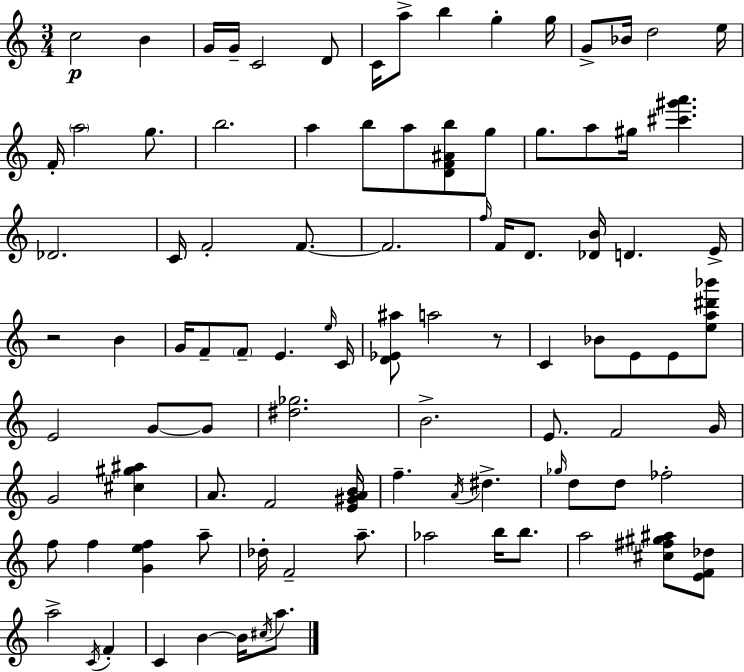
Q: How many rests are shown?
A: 2